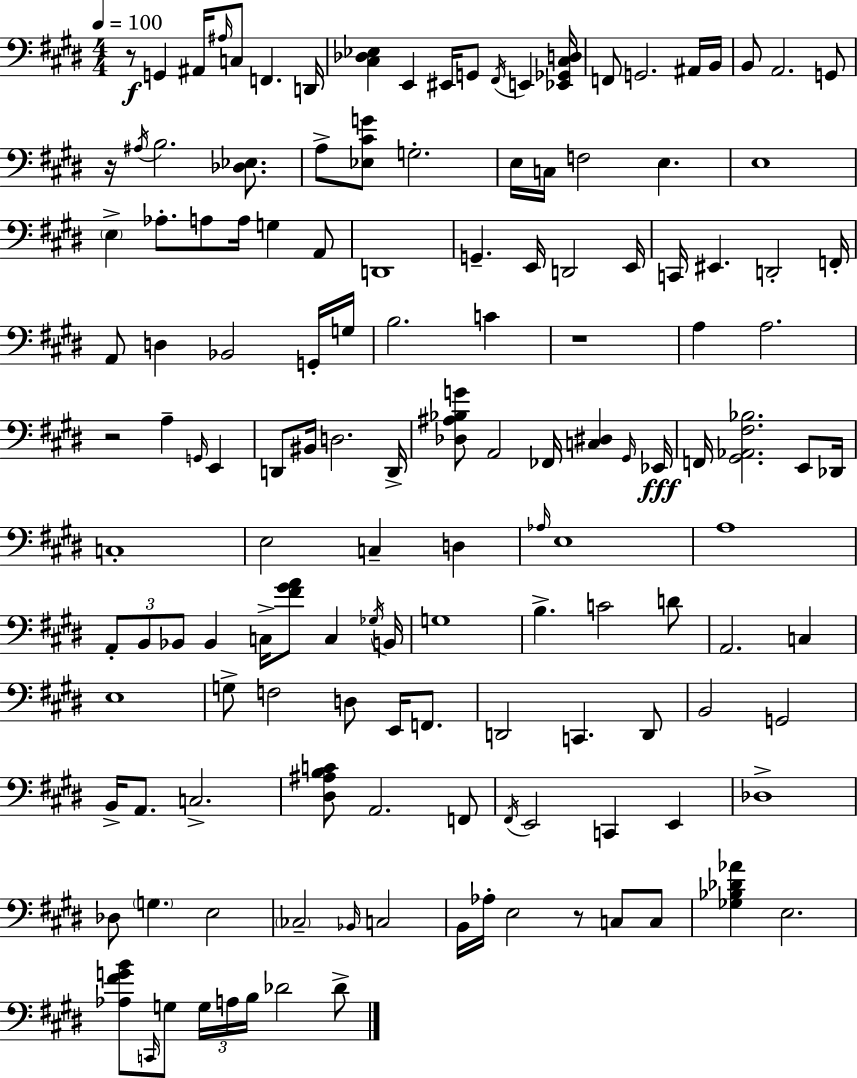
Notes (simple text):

R/e G2/q A#2/s {A#3/s} C3/e F2/q. D2/s [C#3,Db3,Eb3]/q E2/q E#2/s G2/e {F#2/s} E2/q [Eb2,Gb2,C#3,D3]/s F2/e G2/h. A#2/s B2/s B2/e A2/h. G2/e R/s {A#3/s} B3/h. [Db3,Eb3]/e. A3/e [Eb3,C#4,G4]/e G3/h. E3/s C3/s F3/h E3/q. E3/w E3/q Ab3/e. A3/e A3/s G3/q A2/e D2/w G2/q. E2/s D2/h E2/s C2/s E#2/q. D2/h F2/s A2/e D3/q Bb2/h G2/s G3/s B3/h. C4/q R/w A3/q A3/h. R/h A3/q {G2/s} E2/q D2/e B#2/s D3/h. D2/s [Db3,A#3,Bb3,G4]/e A2/h Fb2/s [C3,D#3]/q {G#2/s} Eb2/s F2/s [G#2,Ab2,F#3,Bb3]/h. E2/e Db2/s C3/w E3/h C3/q D3/q {Ab3/s} E3/w A3/w 3(A2/e B2/e Bb2/e) Bb2/q C3/s [F#4,G#4,A4]/e C3/q {Gb3/s} B2/s G3/w B3/q. C4/h D4/e A2/h. C3/q E3/w G3/e F3/h D3/e E2/s F2/e. D2/h C2/q. D2/e B2/h G2/h B2/s A2/e. C3/h. [D#3,A#3,B3,C4]/e A2/h. F2/e {F#2/s} E2/h C2/q E2/q Db3/w Db3/e G3/q. E3/h Cb3/h {Bb2/s} C3/h B2/s Ab3/s E3/h R/e C3/e C3/e [Gb3,Bb3,Db4,Ab4]/q E3/h. [Ab3,F#4,G4,B4]/e {C2/s} G3/e 3(G3/s A3/s B3/s) Db4/h Db4/e